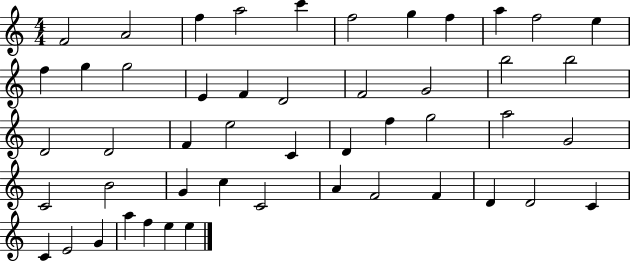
F4/h A4/h F5/q A5/h C6/q F5/h G5/q F5/q A5/q F5/h E5/q F5/q G5/q G5/h E4/q F4/q D4/h F4/h G4/h B5/h B5/h D4/h D4/h F4/q E5/h C4/q D4/q F5/q G5/h A5/h G4/h C4/h B4/h G4/q C5/q C4/h A4/q F4/h F4/q D4/q D4/h C4/q C4/q E4/h G4/q A5/q F5/q E5/q E5/q